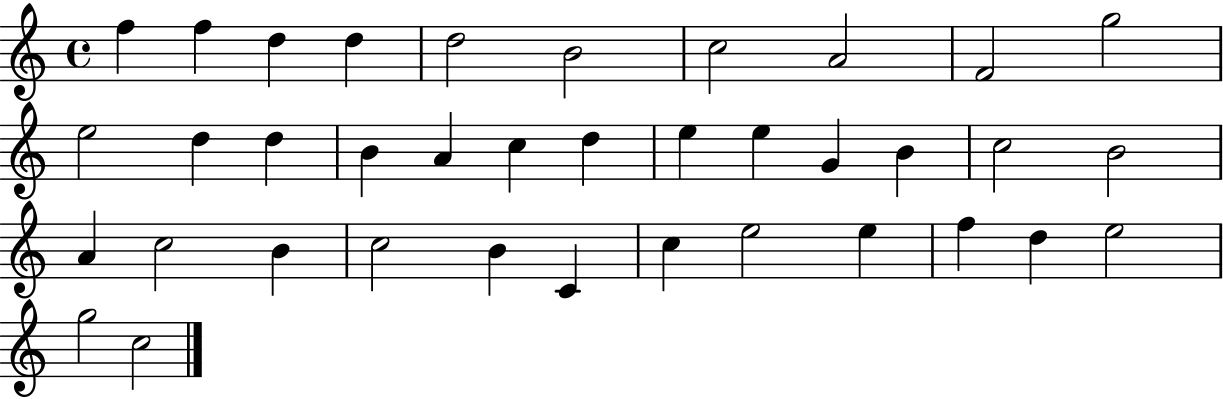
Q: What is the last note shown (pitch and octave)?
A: C5